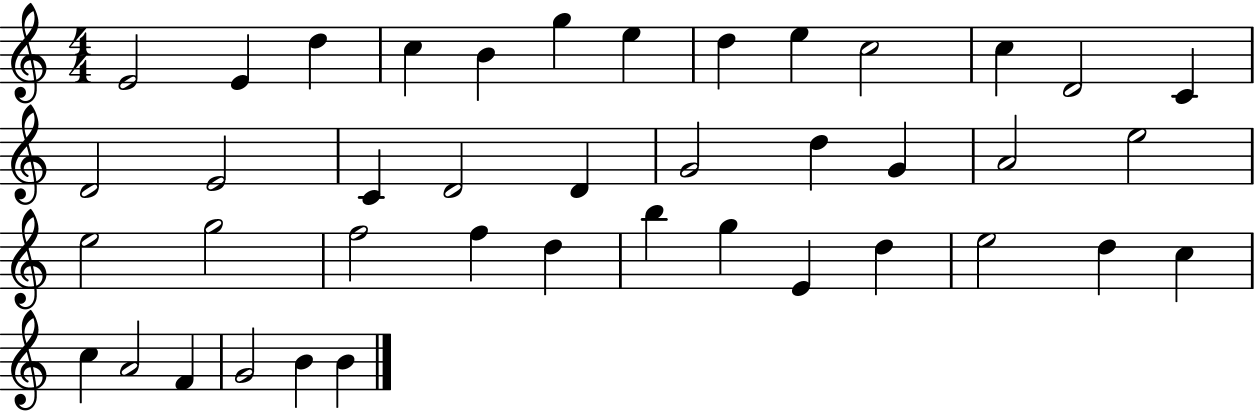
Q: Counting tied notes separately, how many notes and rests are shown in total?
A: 41